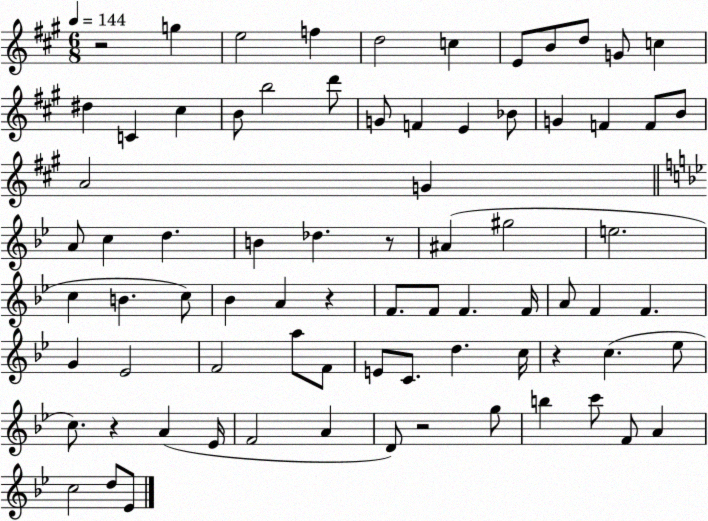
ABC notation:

X:1
T:
M:6/8
L:1/8
Q:1/4=144
K:A
z4 =g2 | e4 =f2 | d4 =c2 | E B d =G =c2 |
^d2 =C2 ^c2 | B b4 d' | =G =F2 E2 _B | =G2 =F2 =F B |
A4 =G2 ||
K:Bb
A c2 d3 | =B2 _d3 z | (^A2 ^g4 | =e6 |
c2 =B3 c) | B2 A2 z2 | F3/2 F F3 F/2 | A F2 F3 |
G2 E4 | F4 a F | =E C3/2 d3 c/2 | z2 (c3 e |
c3/2) z2 (A2 E/2 | F4 A2 | D) z4 g | =b2 c' F A2 |
c4 d E |]